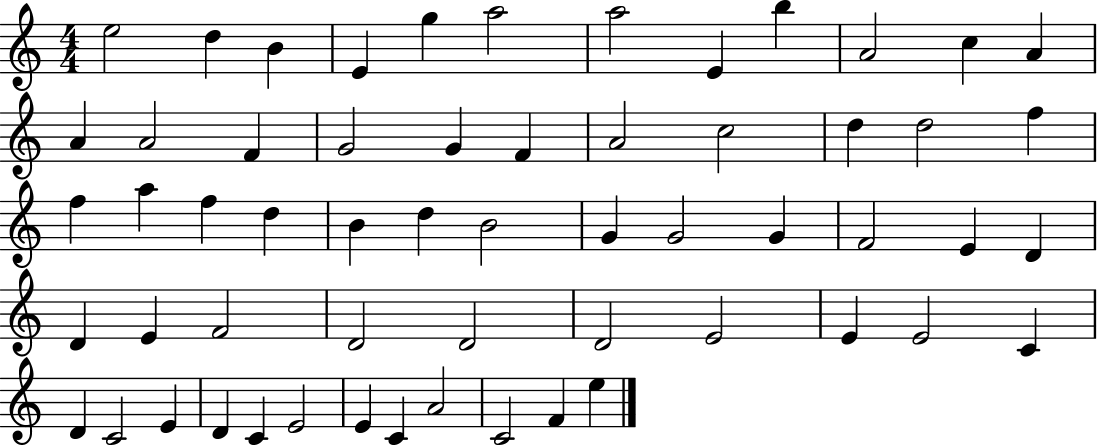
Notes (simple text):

E5/h D5/q B4/q E4/q G5/q A5/h A5/h E4/q B5/q A4/h C5/q A4/q A4/q A4/h F4/q G4/h G4/q F4/q A4/h C5/h D5/q D5/h F5/q F5/q A5/q F5/q D5/q B4/q D5/q B4/h G4/q G4/h G4/q F4/h E4/q D4/q D4/q E4/q F4/h D4/h D4/h D4/h E4/h E4/q E4/h C4/q D4/q C4/h E4/q D4/q C4/q E4/h E4/q C4/q A4/h C4/h F4/q E5/q